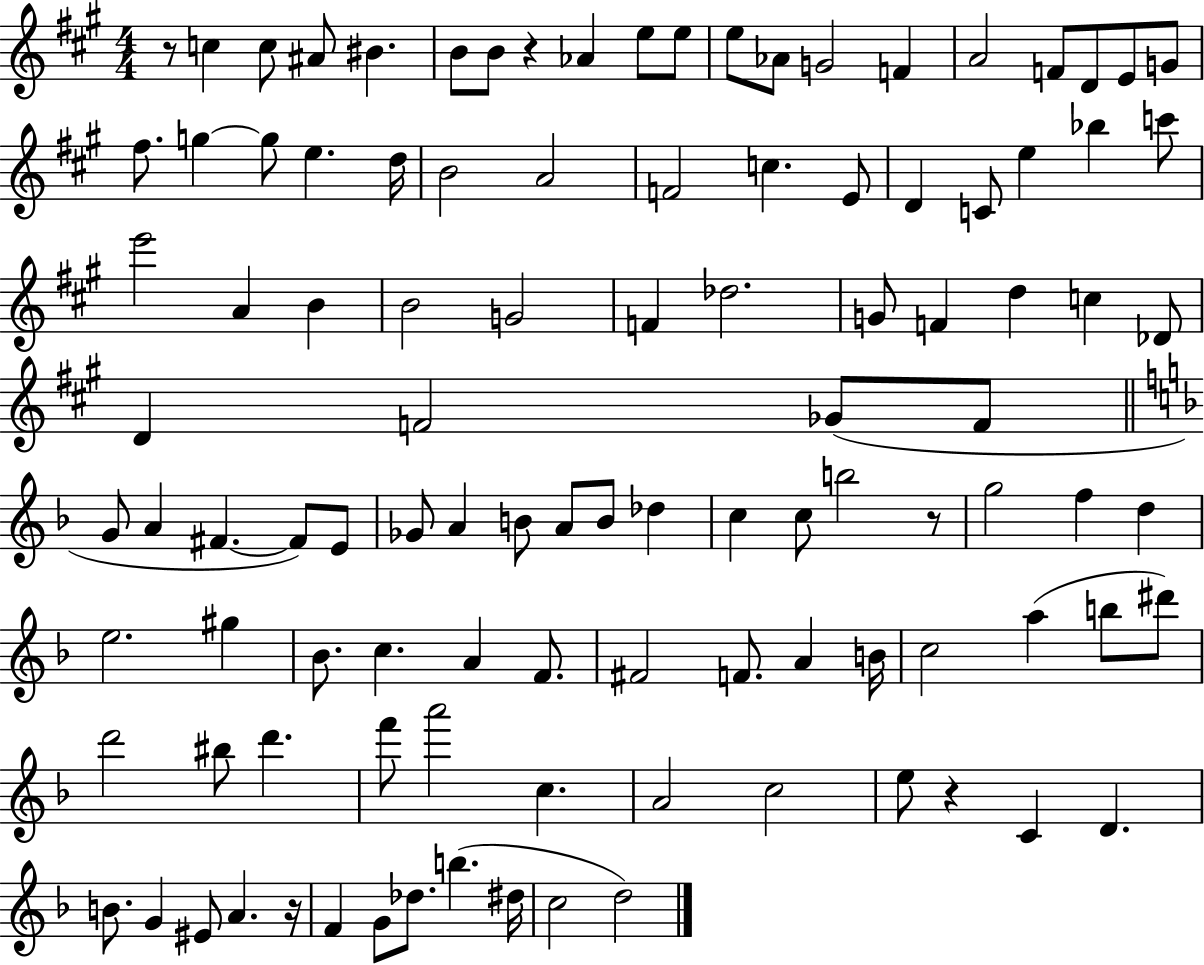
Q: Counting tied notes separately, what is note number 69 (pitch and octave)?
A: Bb4